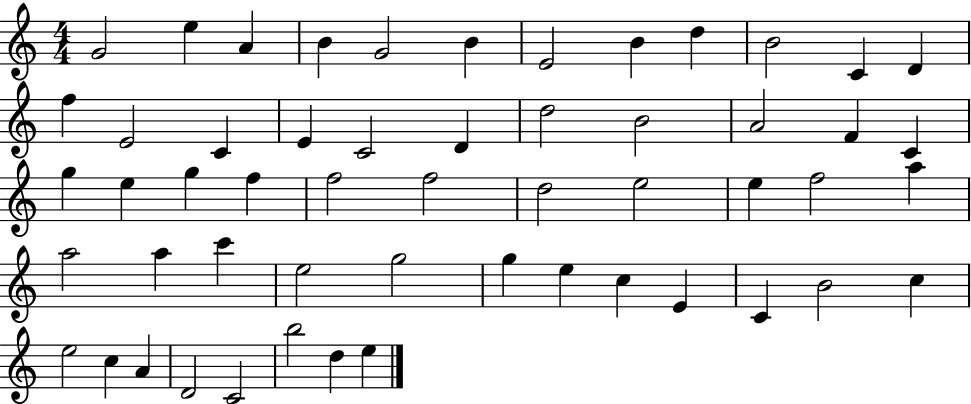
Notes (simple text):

G4/h E5/q A4/q B4/q G4/h B4/q E4/h B4/q D5/q B4/h C4/q D4/q F5/q E4/h C4/q E4/q C4/h D4/q D5/h B4/h A4/h F4/q C4/q G5/q E5/q G5/q F5/q F5/h F5/h D5/h E5/h E5/q F5/h A5/q A5/h A5/q C6/q E5/h G5/h G5/q E5/q C5/q E4/q C4/q B4/h C5/q E5/h C5/q A4/q D4/h C4/h B5/h D5/q E5/q